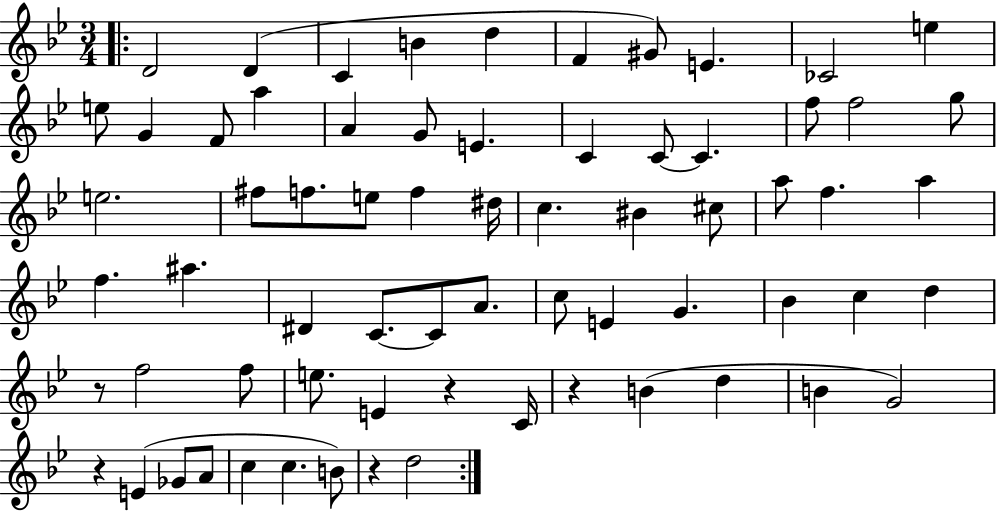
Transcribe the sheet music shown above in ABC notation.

X:1
T:
M:3/4
L:1/8
K:Bb
|: D4 (D2 | C2 =B2 d2 | F2 ^G) =E3 | _C4 =e2 |
=e G2 F a2 | A2 G =E3 | C2 C- C3 | f f4 g |
=e6 | ^f =f3/2 =e =f2 ^d/2 | c3 ^B2 ^c | a f3 a2 |
f3 ^a3 | ^D2 C3/2- C A3/2 | c =E2 G3 | B2 c2 d2 |
z f4 f | =e3/2 =E2 z2 C/2 | z2 (=B2 d2 | =B2 G4) |
z2 (=E2 _G A | c2 c3 =B) | z2 d4 :|